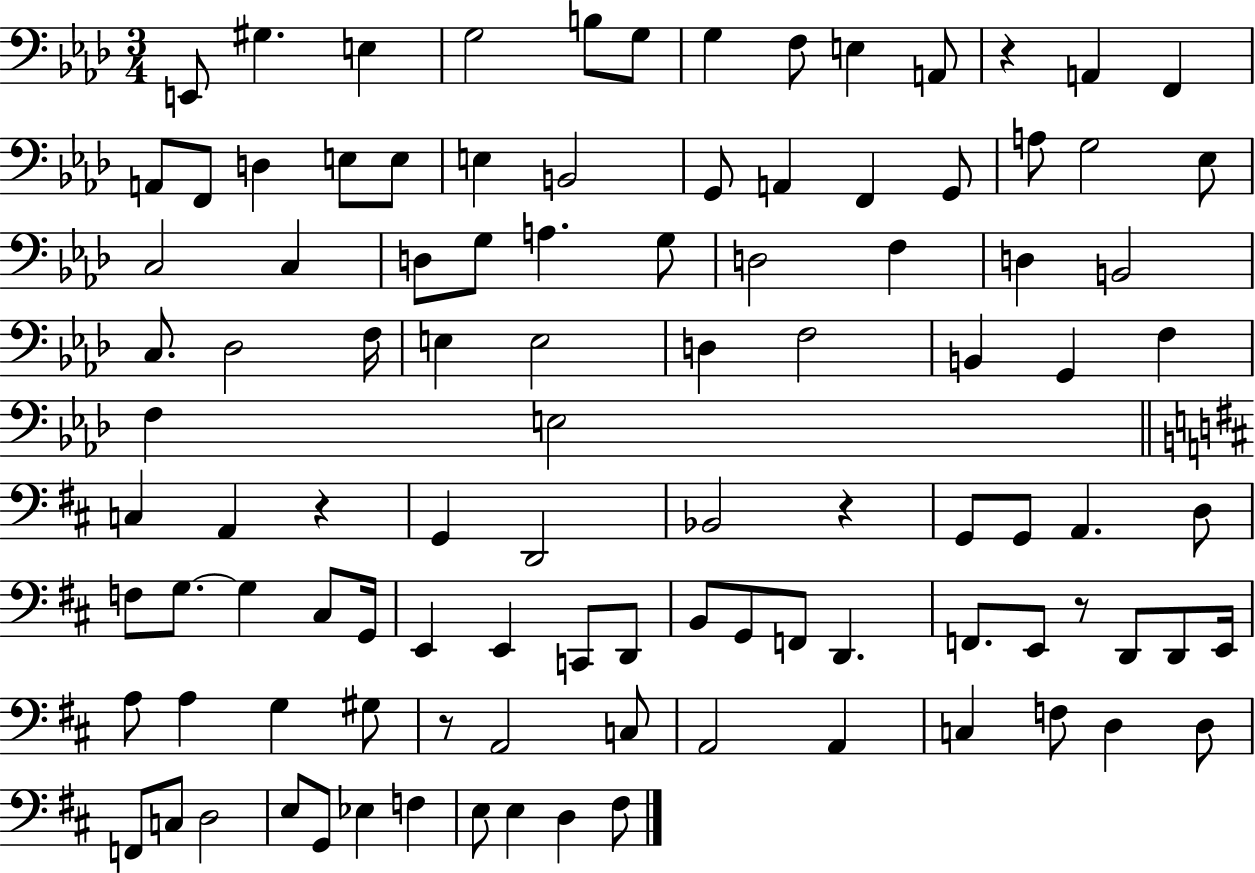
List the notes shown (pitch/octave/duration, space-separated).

E2/e G#3/q. E3/q G3/h B3/e G3/e G3/q F3/e E3/q A2/e R/q A2/q F2/q A2/e F2/e D3/q E3/e E3/e E3/q B2/h G2/e A2/q F2/q G2/e A3/e G3/h Eb3/e C3/h C3/q D3/e G3/e A3/q. G3/e D3/h F3/q D3/q B2/h C3/e. Db3/h F3/s E3/q E3/h D3/q F3/h B2/q G2/q F3/q F3/q E3/h C3/q A2/q R/q G2/q D2/h Bb2/h R/q G2/e G2/e A2/q. D3/e F3/e G3/e. G3/q C#3/e G2/s E2/q E2/q C2/e D2/e B2/e G2/e F2/e D2/q. F2/e. E2/e R/e D2/e D2/e E2/s A3/e A3/q G3/q G#3/e R/e A2/h C3/e A2/h A2/q C3/q F3/e D3/q D3/e F2/e C3/e D3/h E3/e G2/e Eb3/q F3/q E3/e E3/q D3/q F#3/e